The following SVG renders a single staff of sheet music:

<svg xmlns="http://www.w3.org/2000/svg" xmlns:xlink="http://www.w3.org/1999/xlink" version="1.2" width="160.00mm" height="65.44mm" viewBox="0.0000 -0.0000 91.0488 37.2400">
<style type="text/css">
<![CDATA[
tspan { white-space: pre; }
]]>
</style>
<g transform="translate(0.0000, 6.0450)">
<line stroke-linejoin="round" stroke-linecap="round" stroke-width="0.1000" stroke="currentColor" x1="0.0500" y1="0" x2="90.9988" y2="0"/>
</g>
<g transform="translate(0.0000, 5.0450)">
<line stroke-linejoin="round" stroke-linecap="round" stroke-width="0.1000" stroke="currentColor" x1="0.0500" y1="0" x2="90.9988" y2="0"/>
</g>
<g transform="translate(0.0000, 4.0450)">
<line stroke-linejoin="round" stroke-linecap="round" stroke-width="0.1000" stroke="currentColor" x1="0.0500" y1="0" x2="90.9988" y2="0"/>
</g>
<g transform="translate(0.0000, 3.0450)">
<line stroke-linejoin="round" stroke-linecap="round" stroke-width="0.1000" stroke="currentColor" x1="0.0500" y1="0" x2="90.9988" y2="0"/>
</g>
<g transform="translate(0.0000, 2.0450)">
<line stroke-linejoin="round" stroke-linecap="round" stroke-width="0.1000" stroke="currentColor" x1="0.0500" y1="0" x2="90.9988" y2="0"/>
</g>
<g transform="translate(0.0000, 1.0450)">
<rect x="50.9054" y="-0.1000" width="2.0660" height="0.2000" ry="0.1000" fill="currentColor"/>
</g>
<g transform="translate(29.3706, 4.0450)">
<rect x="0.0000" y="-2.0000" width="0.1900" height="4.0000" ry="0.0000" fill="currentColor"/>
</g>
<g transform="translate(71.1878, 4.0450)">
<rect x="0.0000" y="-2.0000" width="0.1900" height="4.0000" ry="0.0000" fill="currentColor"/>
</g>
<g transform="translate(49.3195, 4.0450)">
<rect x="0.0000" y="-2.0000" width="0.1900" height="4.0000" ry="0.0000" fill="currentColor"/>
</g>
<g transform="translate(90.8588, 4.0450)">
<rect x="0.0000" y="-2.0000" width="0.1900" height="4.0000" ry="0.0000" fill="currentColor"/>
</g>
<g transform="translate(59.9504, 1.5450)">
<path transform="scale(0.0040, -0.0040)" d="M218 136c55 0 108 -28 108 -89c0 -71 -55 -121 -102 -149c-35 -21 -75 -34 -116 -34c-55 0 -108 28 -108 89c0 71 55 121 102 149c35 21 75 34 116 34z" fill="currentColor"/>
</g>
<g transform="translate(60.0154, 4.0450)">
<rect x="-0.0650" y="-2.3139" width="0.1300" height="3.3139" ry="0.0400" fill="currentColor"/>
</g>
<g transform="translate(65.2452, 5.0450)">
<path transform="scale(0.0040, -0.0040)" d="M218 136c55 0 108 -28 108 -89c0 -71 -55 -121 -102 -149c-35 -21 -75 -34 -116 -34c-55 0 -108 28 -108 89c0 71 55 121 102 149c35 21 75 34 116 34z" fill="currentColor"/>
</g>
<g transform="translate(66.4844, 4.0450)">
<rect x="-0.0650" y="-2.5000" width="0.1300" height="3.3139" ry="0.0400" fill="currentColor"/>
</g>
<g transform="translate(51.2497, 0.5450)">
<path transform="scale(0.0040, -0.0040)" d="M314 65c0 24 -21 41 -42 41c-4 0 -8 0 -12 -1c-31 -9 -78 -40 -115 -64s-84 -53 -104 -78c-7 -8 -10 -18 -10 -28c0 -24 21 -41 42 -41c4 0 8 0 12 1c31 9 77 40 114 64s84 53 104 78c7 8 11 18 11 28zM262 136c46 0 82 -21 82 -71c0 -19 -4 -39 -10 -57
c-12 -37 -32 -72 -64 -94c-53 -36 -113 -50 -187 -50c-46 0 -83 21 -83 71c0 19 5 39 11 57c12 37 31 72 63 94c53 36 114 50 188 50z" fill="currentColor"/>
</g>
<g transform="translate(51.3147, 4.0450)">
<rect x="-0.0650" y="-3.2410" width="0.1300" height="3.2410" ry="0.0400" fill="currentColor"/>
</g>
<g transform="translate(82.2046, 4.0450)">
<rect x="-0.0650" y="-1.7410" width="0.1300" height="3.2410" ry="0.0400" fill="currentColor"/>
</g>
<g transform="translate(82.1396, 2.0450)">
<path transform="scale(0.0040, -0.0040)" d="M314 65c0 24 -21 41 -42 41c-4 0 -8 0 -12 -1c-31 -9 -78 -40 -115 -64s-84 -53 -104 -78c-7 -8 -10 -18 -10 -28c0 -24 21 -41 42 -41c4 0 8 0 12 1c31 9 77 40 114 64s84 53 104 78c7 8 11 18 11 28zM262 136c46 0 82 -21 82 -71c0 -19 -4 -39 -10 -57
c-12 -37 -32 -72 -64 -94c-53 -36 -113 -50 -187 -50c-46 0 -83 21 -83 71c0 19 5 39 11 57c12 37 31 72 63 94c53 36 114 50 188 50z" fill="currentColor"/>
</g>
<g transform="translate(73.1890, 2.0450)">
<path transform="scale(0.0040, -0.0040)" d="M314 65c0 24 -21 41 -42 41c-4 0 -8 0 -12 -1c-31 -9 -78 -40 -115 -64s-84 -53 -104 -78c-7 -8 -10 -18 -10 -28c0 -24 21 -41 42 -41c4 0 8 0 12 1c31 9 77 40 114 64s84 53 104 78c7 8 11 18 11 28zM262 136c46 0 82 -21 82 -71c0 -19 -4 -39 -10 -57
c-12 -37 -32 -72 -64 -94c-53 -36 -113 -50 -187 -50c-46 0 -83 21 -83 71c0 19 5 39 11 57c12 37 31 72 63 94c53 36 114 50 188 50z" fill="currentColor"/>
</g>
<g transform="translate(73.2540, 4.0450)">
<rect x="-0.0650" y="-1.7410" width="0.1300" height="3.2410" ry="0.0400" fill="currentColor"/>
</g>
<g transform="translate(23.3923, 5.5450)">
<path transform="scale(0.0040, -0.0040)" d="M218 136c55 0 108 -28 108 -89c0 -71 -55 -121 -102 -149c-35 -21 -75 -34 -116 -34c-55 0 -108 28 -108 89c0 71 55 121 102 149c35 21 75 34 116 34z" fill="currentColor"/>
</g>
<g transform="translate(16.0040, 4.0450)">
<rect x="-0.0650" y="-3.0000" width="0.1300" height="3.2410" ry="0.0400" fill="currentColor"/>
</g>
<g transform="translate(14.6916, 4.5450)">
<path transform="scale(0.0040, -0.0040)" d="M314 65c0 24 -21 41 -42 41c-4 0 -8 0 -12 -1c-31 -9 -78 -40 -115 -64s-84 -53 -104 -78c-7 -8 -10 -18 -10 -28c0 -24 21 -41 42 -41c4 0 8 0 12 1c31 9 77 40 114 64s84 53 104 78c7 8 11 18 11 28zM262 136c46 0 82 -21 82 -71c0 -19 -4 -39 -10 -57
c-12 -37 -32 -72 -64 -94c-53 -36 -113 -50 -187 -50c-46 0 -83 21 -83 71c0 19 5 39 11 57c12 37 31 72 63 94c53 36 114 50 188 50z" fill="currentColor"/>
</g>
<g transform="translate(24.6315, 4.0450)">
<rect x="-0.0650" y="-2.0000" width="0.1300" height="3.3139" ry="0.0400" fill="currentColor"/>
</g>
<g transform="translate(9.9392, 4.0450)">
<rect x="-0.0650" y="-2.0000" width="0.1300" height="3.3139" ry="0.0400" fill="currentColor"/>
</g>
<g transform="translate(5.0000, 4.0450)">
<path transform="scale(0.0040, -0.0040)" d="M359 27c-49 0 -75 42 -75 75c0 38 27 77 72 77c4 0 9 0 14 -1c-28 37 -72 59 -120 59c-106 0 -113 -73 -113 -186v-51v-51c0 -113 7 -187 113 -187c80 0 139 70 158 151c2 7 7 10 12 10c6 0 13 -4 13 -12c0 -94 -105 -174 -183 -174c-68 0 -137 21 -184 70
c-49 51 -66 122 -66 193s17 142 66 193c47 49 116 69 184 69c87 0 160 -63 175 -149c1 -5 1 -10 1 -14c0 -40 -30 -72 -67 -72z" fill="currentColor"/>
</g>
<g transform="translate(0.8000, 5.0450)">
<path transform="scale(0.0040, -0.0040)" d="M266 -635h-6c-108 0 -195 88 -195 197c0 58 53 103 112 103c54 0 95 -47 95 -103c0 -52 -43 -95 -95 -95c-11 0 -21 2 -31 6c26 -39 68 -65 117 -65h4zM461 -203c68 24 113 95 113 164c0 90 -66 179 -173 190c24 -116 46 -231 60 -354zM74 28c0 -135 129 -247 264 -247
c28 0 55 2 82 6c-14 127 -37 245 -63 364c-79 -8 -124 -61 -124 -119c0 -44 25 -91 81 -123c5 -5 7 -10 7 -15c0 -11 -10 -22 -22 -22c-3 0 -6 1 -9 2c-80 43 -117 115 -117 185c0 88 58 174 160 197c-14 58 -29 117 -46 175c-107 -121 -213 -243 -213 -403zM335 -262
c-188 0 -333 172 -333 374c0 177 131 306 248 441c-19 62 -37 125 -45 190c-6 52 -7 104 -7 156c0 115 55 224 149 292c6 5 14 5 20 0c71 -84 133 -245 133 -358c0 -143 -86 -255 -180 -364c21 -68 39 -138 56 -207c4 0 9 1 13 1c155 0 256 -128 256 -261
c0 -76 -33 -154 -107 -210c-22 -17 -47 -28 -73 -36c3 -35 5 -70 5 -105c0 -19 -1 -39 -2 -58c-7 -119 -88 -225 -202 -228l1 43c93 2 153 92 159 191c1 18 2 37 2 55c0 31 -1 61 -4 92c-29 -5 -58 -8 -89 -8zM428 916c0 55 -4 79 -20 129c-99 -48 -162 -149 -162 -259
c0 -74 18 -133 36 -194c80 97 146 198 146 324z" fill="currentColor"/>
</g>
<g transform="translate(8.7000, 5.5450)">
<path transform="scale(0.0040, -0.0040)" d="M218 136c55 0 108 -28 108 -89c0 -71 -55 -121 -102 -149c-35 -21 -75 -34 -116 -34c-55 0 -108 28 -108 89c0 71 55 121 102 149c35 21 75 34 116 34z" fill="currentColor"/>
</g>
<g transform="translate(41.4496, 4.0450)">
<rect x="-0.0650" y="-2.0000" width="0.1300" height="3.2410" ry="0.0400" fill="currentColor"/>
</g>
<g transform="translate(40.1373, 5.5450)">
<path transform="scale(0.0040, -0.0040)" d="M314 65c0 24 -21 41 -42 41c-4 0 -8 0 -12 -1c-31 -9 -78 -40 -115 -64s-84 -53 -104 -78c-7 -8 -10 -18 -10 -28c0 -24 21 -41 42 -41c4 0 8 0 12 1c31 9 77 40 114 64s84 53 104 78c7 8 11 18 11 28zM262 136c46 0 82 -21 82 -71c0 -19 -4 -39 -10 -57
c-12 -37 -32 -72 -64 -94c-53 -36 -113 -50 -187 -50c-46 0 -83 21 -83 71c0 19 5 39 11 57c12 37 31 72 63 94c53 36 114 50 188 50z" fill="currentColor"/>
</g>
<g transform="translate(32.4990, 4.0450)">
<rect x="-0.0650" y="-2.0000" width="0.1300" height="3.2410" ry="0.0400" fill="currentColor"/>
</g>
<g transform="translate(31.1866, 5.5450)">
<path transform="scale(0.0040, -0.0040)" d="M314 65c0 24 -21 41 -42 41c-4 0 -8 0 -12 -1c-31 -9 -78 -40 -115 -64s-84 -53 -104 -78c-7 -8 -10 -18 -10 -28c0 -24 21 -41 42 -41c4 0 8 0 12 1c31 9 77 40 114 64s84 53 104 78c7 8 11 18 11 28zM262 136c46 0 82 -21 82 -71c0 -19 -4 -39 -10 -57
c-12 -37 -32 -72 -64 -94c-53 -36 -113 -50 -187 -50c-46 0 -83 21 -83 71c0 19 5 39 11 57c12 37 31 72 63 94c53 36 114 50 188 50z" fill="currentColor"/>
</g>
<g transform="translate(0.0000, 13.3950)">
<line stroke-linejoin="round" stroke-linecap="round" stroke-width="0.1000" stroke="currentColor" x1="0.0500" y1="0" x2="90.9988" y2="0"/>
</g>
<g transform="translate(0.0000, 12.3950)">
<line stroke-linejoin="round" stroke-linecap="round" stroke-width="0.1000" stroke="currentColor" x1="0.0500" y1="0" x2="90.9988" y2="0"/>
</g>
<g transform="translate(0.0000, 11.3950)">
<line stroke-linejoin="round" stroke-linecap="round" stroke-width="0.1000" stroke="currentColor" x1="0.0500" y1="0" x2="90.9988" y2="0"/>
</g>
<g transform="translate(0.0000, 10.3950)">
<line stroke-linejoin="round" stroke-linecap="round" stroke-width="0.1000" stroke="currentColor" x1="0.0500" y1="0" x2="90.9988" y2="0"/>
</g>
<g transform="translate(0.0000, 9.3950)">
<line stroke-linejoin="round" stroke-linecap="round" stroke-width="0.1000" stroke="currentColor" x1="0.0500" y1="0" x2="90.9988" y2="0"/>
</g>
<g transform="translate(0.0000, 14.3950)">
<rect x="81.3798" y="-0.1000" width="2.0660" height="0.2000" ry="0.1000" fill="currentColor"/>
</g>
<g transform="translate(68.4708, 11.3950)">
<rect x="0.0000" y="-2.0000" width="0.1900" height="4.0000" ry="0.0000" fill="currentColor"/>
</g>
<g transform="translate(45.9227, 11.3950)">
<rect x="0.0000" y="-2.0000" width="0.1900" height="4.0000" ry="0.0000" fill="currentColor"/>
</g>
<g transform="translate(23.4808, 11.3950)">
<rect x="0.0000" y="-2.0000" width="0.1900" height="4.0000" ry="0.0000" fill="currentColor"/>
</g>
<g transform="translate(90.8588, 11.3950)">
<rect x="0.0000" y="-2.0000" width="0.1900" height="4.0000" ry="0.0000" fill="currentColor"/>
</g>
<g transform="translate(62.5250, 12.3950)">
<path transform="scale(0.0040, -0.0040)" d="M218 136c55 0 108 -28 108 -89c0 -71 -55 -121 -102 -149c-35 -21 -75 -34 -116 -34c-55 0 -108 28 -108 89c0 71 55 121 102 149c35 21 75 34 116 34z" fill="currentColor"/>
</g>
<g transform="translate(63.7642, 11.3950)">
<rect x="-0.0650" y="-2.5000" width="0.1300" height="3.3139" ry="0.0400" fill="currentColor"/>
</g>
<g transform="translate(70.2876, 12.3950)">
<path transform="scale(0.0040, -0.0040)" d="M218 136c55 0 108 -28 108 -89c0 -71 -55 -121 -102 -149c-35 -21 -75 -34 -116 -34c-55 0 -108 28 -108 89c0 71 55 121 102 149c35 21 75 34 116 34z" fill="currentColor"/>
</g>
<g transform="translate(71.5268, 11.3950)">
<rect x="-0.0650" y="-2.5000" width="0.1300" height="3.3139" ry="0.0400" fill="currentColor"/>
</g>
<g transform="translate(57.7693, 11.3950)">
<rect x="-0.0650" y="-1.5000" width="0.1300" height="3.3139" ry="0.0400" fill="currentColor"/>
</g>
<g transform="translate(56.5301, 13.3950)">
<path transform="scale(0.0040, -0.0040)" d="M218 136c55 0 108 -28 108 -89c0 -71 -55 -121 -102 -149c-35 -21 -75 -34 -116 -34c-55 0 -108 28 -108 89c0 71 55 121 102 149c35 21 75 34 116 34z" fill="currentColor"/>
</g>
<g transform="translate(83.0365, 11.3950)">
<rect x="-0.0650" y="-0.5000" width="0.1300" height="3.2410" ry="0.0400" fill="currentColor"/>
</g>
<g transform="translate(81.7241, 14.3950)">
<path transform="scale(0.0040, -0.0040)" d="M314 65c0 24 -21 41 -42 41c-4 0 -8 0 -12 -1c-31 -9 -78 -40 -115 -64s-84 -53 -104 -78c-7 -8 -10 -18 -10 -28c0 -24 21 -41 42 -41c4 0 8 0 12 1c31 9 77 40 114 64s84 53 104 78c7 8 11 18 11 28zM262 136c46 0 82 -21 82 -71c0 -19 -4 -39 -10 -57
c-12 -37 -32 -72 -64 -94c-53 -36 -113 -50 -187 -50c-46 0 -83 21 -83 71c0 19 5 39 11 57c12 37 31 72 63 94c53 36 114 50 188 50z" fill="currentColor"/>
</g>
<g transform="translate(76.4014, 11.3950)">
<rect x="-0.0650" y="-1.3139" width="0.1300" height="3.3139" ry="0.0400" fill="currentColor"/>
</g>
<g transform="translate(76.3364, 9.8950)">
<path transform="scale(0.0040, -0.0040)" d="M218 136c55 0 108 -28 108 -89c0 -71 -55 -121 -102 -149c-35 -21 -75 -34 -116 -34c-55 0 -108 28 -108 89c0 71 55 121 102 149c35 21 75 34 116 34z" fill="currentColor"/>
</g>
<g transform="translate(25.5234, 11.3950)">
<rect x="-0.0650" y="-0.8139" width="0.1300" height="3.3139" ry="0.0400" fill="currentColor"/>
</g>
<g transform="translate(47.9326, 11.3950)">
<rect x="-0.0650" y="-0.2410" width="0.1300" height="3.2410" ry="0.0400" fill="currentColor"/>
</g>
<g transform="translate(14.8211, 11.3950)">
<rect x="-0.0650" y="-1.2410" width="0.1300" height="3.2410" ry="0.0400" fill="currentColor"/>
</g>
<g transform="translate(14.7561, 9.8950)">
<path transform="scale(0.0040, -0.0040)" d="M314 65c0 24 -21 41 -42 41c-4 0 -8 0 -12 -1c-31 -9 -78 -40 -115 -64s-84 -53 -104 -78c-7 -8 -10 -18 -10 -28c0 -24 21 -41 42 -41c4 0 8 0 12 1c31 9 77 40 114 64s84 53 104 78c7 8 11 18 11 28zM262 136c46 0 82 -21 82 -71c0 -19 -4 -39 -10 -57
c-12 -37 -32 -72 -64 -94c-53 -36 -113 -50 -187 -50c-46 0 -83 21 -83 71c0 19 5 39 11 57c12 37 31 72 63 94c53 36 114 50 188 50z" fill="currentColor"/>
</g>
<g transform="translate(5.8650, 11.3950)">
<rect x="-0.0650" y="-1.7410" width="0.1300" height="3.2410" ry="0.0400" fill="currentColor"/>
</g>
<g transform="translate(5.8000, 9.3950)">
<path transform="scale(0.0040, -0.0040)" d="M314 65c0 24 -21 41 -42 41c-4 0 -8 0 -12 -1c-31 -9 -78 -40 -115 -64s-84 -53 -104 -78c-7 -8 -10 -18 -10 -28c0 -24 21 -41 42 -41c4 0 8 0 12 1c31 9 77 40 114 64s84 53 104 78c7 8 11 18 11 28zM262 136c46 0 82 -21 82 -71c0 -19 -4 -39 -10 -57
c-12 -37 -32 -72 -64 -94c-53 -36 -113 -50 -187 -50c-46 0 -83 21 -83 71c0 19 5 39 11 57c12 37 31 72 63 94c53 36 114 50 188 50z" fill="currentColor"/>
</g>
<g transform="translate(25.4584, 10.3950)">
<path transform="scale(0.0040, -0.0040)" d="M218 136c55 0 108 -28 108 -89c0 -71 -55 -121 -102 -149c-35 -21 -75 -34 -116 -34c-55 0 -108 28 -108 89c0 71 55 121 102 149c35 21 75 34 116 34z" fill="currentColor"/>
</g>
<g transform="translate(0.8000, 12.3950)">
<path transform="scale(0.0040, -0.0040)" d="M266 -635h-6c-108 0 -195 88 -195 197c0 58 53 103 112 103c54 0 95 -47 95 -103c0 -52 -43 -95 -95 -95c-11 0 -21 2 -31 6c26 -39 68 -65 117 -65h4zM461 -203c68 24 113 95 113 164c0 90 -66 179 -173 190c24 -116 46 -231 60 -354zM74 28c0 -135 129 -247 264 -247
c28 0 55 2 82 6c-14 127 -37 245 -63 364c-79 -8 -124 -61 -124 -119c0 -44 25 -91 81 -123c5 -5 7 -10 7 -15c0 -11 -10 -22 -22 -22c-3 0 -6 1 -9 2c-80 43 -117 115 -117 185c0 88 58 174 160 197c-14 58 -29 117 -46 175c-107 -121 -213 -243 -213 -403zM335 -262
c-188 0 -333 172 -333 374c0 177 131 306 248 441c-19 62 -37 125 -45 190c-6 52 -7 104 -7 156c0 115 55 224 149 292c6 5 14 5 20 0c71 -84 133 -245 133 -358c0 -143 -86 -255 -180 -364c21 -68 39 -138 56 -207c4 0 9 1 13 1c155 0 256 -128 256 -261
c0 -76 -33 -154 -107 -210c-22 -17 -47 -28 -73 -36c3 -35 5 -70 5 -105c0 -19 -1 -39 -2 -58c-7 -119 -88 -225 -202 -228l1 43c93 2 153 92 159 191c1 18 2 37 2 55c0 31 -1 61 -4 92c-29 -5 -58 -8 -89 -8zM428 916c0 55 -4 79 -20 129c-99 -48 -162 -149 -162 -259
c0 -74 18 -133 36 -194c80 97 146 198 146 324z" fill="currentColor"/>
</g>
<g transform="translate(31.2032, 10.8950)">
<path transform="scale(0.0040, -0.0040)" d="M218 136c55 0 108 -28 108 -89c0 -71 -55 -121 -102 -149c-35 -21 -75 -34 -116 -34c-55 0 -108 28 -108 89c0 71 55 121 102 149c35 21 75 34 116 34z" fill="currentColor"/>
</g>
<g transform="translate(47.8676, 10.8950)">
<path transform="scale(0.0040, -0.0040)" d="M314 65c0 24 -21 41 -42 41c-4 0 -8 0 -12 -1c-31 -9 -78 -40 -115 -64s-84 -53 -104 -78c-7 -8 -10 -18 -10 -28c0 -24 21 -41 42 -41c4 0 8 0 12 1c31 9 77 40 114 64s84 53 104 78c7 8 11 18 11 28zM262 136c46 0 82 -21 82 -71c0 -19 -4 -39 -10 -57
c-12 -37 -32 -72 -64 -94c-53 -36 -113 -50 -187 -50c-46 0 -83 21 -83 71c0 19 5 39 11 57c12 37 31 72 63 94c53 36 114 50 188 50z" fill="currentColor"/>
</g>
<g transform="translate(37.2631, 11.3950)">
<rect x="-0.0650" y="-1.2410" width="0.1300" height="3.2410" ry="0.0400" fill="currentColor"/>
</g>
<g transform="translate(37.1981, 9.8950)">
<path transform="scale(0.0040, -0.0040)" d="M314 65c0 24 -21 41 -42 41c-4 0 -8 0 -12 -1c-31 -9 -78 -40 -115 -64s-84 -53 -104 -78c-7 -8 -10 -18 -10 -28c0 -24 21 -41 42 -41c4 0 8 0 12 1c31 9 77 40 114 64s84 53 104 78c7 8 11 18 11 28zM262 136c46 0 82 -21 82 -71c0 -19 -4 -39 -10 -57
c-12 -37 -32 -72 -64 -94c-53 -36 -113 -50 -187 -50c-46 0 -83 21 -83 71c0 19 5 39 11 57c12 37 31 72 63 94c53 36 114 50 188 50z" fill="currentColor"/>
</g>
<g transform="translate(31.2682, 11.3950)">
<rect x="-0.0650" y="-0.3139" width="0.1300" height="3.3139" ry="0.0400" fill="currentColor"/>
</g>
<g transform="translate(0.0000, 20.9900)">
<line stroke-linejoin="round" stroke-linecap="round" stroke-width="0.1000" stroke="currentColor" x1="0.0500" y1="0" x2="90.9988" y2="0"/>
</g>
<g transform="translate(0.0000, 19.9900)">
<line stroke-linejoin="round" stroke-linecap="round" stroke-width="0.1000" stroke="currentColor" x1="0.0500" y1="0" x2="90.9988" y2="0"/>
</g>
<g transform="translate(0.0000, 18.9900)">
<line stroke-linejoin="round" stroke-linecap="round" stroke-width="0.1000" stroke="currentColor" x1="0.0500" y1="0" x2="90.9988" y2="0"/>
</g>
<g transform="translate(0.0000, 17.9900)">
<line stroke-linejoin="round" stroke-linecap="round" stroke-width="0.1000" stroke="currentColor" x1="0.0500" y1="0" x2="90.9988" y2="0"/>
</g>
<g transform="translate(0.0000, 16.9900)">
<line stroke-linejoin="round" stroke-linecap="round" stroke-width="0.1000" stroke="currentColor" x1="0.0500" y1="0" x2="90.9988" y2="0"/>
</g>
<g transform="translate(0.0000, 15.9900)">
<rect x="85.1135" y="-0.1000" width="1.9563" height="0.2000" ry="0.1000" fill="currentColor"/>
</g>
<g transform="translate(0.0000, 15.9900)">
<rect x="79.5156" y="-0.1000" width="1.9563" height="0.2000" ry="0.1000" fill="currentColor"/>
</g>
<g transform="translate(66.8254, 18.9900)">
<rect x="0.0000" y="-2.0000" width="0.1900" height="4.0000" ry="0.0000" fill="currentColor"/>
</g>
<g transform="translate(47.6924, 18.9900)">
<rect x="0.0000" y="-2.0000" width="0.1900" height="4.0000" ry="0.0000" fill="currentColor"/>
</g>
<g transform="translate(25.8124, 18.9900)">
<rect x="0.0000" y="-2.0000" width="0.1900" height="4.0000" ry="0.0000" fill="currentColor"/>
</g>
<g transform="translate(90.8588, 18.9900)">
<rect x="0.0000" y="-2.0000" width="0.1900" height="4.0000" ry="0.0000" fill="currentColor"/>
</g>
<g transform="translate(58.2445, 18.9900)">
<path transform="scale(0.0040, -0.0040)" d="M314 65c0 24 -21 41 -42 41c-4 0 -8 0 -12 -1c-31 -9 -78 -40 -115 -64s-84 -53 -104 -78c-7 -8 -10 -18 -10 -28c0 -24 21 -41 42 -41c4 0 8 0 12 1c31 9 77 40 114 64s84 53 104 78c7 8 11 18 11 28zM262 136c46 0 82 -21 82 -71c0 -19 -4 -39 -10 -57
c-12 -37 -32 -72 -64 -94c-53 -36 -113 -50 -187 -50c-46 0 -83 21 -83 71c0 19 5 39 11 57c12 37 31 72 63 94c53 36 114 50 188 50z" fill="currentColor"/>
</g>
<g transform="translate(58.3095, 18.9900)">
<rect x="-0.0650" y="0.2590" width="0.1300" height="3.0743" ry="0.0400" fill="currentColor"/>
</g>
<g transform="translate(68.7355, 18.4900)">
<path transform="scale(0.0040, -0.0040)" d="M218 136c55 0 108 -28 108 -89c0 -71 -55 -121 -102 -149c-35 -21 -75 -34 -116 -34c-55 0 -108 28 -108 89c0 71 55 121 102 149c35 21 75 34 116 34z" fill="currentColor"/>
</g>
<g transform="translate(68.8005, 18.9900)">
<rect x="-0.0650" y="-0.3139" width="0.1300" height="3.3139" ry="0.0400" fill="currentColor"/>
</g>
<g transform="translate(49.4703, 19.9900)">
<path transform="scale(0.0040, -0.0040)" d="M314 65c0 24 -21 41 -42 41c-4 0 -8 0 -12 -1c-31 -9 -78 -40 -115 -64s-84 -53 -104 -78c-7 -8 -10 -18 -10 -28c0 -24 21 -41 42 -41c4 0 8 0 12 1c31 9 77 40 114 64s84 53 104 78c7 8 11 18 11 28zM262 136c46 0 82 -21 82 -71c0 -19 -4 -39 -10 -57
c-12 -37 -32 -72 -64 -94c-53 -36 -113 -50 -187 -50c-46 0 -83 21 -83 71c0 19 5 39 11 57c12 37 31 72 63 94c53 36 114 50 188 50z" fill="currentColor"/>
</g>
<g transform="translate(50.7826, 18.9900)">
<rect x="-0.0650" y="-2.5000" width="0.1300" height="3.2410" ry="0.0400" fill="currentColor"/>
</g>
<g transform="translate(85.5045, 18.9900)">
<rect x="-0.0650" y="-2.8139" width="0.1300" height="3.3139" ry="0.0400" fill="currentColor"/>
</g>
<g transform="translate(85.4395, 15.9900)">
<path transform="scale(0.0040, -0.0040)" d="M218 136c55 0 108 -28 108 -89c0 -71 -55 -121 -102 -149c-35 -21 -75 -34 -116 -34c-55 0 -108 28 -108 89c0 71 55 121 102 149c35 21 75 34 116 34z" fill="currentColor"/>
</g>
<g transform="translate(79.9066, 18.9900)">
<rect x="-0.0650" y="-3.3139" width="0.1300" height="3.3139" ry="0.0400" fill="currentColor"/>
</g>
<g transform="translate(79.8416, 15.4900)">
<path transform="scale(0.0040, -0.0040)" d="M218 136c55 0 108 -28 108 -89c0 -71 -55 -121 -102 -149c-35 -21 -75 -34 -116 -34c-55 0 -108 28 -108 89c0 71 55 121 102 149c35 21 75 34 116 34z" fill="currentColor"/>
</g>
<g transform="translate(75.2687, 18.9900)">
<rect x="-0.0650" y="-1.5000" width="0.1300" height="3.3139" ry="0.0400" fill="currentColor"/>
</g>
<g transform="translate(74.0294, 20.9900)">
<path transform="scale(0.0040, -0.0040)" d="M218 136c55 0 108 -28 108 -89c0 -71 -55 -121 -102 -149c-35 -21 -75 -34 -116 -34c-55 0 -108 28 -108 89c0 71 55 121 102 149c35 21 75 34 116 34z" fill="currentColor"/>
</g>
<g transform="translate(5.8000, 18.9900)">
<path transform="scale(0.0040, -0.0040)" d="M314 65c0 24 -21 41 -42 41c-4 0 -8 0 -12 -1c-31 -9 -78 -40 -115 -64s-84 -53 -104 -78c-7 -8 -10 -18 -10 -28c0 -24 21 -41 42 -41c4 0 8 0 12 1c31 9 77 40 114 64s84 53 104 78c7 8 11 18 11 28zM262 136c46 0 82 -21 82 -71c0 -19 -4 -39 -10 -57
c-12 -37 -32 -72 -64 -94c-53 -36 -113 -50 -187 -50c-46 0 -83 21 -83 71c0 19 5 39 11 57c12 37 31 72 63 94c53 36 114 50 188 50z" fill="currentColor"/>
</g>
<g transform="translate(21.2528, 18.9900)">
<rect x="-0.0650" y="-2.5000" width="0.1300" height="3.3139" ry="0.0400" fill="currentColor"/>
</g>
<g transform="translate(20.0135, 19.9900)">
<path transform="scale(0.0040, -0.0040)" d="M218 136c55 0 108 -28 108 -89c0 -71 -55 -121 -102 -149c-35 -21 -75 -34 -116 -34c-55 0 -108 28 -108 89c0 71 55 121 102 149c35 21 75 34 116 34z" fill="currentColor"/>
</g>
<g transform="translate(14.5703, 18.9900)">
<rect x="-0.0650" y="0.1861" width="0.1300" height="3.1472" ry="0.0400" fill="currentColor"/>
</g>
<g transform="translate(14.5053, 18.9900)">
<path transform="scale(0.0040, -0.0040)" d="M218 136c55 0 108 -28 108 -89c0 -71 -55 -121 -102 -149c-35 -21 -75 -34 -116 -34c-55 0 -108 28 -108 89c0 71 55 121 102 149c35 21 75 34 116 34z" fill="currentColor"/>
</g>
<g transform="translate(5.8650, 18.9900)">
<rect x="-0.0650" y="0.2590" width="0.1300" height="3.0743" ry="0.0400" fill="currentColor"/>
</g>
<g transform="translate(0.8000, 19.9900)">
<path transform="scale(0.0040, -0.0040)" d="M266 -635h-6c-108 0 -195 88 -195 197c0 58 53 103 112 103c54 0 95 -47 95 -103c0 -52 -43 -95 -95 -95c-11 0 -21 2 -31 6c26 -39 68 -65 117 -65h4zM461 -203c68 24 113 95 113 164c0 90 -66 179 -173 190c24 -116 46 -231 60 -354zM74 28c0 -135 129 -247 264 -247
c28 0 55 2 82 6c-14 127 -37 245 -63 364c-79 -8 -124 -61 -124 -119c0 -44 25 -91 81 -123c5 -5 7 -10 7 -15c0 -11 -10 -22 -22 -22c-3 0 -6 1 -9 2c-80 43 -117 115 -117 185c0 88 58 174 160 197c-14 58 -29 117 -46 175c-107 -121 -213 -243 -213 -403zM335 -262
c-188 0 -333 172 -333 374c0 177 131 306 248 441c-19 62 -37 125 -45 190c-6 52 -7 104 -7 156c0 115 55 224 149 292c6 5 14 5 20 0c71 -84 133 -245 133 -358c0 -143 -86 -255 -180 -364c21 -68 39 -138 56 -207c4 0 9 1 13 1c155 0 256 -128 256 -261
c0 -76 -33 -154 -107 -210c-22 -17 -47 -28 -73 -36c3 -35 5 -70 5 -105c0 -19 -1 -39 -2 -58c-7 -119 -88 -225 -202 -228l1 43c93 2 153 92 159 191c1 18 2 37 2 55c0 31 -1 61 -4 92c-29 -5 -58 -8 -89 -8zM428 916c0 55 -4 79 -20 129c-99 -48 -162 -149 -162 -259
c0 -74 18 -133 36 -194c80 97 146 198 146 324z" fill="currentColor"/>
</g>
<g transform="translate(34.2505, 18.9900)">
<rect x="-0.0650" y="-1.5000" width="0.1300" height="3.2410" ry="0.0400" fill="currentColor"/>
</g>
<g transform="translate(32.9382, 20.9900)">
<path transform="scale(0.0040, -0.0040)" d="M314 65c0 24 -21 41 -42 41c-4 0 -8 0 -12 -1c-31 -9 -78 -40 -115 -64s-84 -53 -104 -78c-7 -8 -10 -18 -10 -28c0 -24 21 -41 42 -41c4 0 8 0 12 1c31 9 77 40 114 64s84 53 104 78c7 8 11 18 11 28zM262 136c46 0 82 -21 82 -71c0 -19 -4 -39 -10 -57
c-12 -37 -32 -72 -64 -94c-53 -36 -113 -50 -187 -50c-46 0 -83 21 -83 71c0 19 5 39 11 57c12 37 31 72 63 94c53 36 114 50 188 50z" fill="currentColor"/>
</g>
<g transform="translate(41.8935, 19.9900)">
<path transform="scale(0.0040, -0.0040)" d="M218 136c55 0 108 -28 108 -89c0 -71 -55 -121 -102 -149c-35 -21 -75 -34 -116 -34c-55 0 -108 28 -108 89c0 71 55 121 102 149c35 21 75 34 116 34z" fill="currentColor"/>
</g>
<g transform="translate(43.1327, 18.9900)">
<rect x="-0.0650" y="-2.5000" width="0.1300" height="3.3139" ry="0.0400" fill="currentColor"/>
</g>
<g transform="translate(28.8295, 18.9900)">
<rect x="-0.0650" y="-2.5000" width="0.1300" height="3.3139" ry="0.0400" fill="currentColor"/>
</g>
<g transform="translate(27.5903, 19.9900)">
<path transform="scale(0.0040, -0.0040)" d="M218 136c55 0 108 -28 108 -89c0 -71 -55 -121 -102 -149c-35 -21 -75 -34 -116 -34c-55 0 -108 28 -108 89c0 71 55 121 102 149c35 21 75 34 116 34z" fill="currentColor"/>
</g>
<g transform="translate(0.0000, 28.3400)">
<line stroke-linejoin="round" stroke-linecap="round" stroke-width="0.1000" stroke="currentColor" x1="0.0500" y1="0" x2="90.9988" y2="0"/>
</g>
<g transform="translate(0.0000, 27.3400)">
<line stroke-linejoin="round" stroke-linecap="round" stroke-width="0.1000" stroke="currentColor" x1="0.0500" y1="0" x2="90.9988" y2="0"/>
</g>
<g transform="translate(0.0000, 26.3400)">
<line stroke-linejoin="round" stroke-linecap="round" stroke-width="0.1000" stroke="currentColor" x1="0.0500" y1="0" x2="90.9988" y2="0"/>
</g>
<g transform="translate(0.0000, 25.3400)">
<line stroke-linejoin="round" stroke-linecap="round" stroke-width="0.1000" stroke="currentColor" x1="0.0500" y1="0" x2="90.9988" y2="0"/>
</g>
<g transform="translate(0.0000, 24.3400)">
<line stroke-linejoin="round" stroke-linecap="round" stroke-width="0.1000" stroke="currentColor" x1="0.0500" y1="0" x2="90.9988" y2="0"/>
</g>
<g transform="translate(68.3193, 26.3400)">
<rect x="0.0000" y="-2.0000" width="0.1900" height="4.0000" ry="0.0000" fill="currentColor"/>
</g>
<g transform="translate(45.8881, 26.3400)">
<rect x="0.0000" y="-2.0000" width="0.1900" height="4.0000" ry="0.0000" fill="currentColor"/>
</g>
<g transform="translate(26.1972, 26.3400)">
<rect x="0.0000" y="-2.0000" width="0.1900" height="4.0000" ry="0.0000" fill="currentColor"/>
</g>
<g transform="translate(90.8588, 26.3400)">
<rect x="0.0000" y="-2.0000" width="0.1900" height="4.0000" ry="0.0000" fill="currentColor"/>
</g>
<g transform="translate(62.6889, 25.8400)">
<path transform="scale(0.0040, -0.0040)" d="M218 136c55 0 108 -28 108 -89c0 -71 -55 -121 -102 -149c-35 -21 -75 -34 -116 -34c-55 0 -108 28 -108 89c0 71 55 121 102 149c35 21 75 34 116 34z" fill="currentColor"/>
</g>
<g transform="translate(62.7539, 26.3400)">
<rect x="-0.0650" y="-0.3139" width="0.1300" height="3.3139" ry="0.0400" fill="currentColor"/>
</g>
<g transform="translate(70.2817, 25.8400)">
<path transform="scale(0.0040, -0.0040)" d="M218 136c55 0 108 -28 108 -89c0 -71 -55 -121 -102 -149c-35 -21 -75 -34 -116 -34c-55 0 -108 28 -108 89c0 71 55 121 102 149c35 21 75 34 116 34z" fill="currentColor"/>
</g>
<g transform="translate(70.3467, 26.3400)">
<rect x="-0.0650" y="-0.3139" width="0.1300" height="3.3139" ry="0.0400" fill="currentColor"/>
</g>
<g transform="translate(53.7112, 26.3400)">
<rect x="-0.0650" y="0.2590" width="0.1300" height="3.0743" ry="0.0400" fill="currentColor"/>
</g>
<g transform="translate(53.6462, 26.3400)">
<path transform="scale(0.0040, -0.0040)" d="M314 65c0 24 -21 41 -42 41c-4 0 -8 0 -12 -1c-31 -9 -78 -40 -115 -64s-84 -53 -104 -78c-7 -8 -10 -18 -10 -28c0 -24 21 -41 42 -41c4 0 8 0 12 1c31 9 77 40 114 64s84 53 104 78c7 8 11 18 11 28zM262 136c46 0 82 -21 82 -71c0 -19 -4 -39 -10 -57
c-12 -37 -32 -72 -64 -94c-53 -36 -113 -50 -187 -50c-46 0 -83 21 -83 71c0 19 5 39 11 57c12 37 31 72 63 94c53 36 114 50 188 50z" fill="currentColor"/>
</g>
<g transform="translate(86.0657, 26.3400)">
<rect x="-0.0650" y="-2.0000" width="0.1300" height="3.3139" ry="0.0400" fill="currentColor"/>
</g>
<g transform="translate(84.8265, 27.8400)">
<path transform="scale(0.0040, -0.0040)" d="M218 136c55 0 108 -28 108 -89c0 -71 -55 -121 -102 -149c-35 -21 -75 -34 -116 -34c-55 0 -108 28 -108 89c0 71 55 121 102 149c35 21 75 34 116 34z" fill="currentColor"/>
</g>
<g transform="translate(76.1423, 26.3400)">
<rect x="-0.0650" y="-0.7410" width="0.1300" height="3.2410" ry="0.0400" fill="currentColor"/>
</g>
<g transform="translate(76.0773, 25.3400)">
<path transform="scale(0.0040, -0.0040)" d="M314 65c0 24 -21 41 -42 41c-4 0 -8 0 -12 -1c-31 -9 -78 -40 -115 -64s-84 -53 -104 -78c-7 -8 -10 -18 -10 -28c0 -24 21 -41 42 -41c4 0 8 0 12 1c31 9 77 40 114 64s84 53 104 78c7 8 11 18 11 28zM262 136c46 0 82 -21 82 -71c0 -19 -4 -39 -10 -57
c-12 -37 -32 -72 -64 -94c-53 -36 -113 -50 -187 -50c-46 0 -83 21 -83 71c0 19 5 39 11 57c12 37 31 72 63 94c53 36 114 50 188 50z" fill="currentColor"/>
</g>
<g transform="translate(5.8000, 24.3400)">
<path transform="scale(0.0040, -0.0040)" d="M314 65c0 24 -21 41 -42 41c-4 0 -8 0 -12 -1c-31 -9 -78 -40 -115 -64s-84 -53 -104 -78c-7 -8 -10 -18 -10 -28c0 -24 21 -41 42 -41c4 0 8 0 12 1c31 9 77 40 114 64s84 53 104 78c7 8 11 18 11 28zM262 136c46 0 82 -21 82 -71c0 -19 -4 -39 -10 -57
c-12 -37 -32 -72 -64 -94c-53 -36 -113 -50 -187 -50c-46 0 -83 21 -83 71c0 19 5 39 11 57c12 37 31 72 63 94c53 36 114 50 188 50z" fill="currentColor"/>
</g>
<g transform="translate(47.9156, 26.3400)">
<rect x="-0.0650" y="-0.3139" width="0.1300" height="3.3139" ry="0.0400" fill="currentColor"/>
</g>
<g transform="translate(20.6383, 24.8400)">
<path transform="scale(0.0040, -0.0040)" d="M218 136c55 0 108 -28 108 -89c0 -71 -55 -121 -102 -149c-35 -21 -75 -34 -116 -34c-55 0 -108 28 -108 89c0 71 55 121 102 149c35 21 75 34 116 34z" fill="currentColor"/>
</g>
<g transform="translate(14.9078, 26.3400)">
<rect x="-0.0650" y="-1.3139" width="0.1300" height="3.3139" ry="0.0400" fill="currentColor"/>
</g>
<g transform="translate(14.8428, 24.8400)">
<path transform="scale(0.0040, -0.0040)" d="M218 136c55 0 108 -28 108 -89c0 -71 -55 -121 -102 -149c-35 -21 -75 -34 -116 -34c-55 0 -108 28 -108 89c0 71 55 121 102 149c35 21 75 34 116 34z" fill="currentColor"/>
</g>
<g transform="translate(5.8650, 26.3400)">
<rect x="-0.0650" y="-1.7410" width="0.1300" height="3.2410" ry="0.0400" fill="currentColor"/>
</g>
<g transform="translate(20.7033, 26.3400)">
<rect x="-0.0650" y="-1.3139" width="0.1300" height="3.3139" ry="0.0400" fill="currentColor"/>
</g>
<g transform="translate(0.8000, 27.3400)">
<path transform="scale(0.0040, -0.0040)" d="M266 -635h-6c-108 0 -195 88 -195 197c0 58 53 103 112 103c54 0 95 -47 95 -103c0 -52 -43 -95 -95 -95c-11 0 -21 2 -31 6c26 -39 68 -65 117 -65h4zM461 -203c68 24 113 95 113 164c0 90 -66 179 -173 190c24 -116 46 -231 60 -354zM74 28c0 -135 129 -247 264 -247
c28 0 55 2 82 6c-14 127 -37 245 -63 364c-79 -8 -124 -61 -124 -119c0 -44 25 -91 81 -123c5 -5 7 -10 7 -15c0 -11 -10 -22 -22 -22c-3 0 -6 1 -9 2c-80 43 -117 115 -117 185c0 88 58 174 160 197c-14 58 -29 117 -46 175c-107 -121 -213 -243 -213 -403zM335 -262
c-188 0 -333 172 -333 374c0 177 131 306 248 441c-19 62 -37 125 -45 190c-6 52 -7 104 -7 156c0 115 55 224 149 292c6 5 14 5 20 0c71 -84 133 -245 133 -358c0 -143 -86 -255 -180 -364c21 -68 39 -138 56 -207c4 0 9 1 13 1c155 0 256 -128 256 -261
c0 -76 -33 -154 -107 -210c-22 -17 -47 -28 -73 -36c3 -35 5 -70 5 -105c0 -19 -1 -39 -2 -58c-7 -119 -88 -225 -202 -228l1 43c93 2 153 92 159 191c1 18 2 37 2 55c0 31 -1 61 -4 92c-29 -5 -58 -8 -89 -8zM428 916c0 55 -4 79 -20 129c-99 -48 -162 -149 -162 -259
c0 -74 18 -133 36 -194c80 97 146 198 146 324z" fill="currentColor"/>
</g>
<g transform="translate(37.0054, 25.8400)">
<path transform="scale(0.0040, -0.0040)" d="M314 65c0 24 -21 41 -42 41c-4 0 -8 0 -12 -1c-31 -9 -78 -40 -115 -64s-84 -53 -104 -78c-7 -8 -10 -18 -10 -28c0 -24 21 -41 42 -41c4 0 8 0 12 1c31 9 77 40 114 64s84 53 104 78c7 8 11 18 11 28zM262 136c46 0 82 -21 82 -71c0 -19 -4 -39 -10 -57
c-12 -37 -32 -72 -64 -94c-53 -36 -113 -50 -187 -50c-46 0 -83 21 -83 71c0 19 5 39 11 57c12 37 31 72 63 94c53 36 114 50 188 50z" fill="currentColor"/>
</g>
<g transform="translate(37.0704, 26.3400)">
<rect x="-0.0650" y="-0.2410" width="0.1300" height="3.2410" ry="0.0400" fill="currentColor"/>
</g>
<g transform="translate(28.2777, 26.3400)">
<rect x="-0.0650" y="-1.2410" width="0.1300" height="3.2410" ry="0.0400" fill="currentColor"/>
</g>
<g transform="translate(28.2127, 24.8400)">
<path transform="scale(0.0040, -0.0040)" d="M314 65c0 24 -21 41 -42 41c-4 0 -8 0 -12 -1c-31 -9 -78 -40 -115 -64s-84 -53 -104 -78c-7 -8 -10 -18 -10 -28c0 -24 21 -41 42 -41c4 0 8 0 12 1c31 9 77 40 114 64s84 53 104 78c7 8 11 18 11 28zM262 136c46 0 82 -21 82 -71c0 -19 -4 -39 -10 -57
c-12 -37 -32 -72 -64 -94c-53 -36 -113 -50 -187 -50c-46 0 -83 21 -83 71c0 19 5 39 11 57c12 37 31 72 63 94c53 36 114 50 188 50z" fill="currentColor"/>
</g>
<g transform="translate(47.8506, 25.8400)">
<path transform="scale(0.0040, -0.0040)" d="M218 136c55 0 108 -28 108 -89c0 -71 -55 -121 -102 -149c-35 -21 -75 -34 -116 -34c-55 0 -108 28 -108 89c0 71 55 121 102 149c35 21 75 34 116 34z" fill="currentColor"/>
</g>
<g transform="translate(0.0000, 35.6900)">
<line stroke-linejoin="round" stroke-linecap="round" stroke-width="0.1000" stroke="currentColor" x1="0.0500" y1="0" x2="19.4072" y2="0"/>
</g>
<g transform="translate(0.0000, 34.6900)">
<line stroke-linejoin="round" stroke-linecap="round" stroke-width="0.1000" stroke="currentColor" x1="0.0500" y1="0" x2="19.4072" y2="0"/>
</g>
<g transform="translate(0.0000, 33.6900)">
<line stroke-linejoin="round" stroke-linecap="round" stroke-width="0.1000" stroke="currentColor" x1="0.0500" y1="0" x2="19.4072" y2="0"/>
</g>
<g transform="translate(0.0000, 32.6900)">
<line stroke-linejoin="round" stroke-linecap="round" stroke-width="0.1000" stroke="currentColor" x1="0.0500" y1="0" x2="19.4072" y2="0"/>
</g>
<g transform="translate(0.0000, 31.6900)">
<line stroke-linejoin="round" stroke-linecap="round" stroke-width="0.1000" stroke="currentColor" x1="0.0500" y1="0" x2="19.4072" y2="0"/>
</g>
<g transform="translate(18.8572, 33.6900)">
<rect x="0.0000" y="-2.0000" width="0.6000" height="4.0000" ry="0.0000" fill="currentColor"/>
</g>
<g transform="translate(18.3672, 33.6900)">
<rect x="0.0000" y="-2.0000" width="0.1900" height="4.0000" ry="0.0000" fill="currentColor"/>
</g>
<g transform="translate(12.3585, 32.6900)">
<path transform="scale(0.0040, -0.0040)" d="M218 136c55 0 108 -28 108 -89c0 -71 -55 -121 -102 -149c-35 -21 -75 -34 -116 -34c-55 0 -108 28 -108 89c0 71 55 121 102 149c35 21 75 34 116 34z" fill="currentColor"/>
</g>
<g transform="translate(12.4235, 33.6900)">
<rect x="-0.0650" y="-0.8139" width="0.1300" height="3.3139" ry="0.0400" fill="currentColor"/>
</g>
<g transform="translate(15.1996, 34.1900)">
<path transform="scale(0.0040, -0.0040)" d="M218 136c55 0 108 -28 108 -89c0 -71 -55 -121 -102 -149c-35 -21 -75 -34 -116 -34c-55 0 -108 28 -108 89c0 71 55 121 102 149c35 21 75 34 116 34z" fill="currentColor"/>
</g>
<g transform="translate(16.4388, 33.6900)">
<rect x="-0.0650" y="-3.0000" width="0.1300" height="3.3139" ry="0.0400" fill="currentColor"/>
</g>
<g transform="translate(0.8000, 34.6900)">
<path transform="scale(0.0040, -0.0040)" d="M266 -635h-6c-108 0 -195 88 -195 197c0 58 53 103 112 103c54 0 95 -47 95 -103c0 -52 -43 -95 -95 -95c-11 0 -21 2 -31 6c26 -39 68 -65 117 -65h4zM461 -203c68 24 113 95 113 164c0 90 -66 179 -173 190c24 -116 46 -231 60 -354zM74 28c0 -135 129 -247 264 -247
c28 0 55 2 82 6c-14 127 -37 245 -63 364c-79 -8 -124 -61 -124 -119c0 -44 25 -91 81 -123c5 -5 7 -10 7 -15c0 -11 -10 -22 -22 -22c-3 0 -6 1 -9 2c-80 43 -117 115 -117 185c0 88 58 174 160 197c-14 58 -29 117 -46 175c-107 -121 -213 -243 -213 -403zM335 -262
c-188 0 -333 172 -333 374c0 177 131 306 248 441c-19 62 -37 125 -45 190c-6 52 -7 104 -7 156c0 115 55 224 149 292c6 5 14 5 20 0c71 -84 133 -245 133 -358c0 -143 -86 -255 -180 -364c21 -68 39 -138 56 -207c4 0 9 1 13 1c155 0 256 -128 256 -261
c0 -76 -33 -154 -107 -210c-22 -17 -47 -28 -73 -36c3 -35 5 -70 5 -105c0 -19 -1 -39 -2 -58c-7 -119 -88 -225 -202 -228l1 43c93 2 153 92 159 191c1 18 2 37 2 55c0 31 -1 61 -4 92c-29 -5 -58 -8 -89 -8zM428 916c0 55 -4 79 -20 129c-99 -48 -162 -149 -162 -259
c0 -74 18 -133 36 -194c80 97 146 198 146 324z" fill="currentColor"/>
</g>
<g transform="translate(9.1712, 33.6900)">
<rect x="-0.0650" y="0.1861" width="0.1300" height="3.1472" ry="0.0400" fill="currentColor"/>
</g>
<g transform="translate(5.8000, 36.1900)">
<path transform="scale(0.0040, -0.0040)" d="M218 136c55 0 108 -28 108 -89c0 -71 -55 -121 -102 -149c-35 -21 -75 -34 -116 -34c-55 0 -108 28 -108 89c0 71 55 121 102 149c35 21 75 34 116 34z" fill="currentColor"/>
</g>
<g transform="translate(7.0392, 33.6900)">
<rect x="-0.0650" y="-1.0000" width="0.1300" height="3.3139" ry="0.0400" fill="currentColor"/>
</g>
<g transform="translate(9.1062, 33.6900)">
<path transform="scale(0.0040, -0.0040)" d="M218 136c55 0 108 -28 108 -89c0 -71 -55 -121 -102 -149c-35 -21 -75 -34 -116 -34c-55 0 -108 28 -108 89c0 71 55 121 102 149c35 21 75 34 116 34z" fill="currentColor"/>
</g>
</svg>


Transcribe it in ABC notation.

X:1
T:
M:C
L:1/8
K:C
F2 A4 F2 | F4 F4 | b4 g2 G2 | f4 f4 |
f4 e4 | d2 c2 e4 | c4 E2 G2 | G2 e2 C4 |
B4 B2 G2 | G2 E4 G2 | G4 B4 | c2 E2 b2 a2 |
f4 e2 e2 | e4 c4 | c2 B4 c2 | c2 d4 F2 |
D2 B2 d2 A2 |]